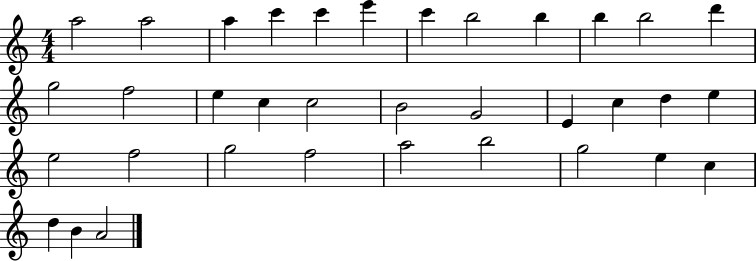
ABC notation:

X:1
T:
M:4/4
L:1/8
K:C
a4 a4 | a2 c'2 c'2 e'2 | c'2 b4 b2 | b2 b4 d'2 |
g4 f4 | e2 c2 c4 | B4 G4 | E2 c2 d2 e2 |
e4 f4 | g4 f4 | a4 b4 | g4 e2 c2 |
d2 B2 A4 |]